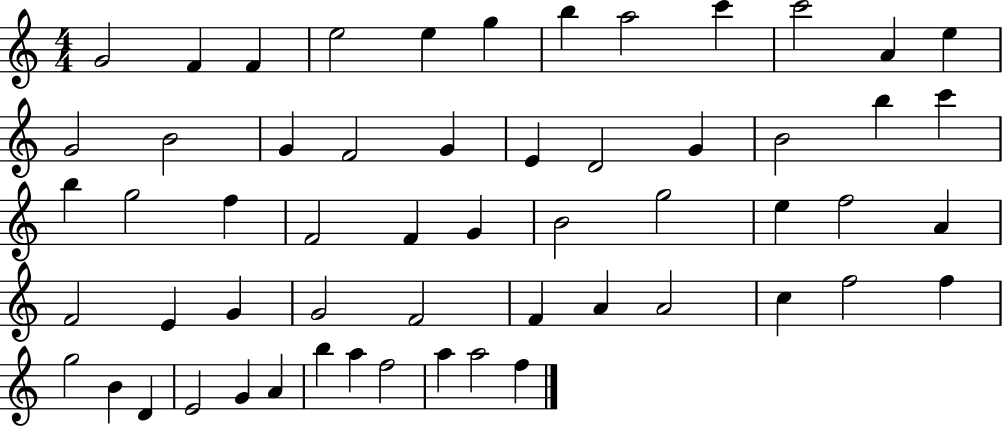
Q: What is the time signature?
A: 4/4